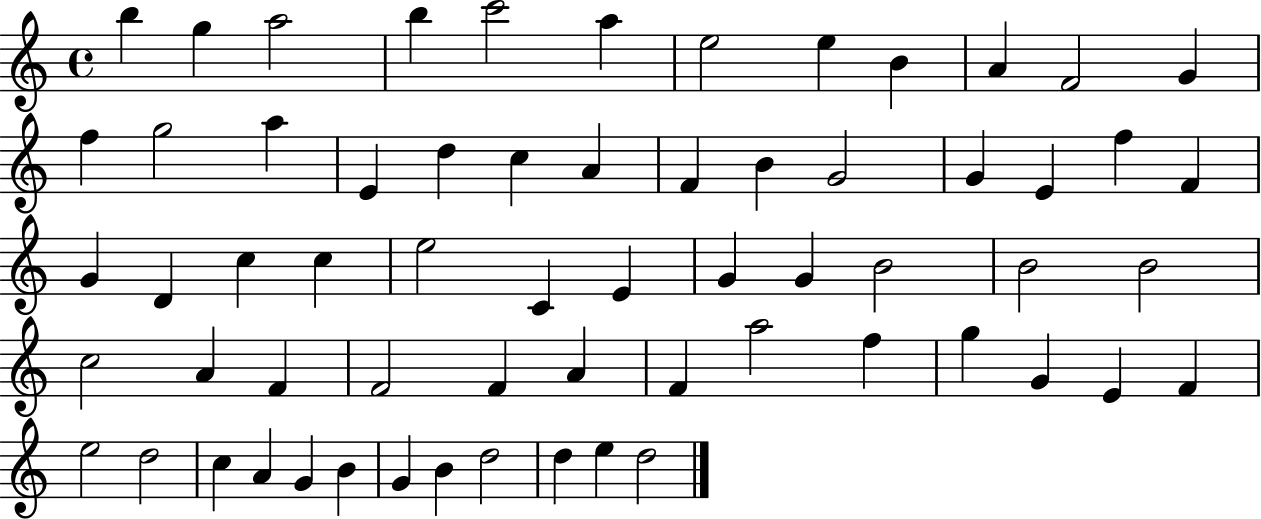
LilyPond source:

{
  \clef treble
  \time 4/4
  \defaultTimeSignature
  \key c \major
  b''4 g''4 a''2 | b''4 c'''2 a''4 | e''2 e''4 b'4 | a'4 f'2 g'4 | \break f''4 g''2 a''4 | e'4 d''4 c''4 a'4 | f'4 b'4 g'2 | g'4 e'4 f''4 f'4 | \break g'4 d'4 c''4 c''4 | e''2 c'4 e'4 | g'4 g'4 b'2 | b'2 b'2 | \break c''2 a'4 f'4 | f'2 f'4 a'4 | f'4 a''2 f''4 | g''4 g'4 e'4 f'4 | \break e''2 d''2 | c''4 a'4 g'4 b'4 | g'4 b'4 d''2 | d''4 e''4 d''2 | \break \bar "|."
}